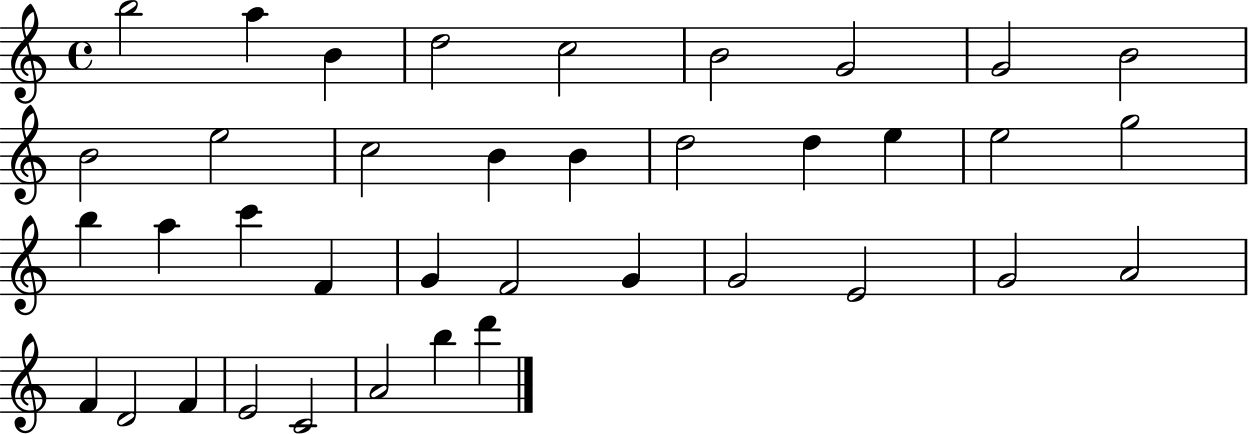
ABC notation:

X:1
T:
M:C
L:1/8
K:C
b4 a2 B2 | d4 c4 | B4 G4 | G4 B4 |
B4 e4 | c4 B2 B2 | d4 d2 e2 | e4 g4 |
b2 a2 c'2 F2 | G2 F4 G2 | G4 E4 | G4 A4 |
F2 D4 F2 | E4 C4 | A4 b2 d'2 |]